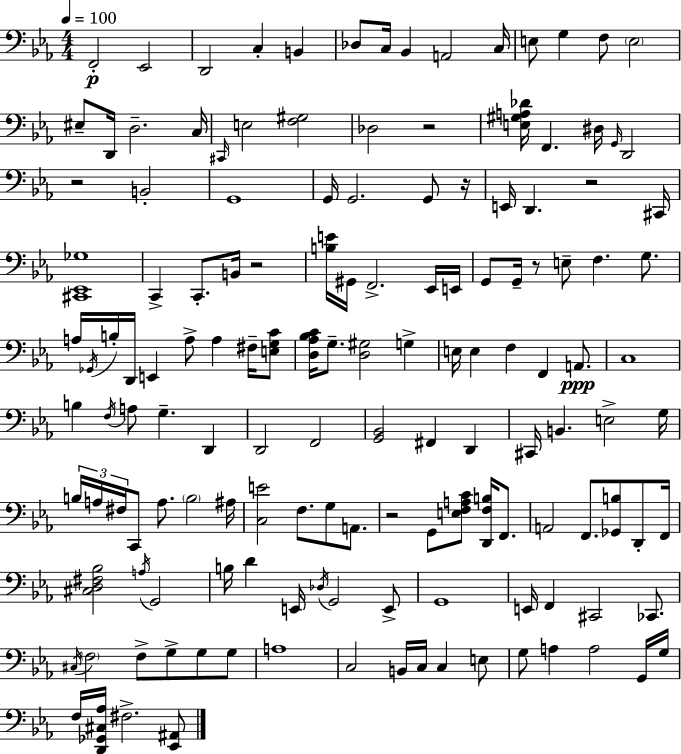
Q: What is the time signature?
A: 4/4